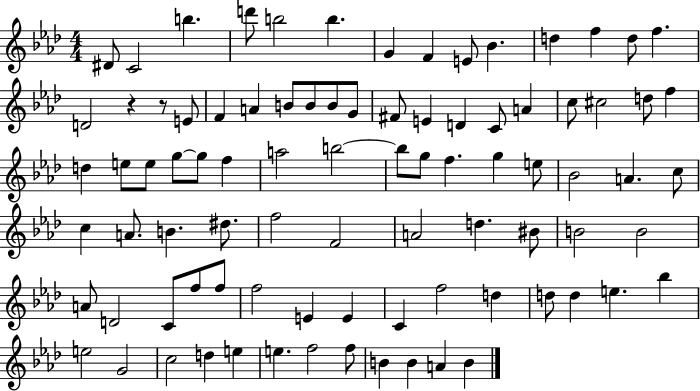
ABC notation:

X:1
T:
M:4/4
L:1/8
K:Ab
^D C4 =b3 | =d' =b4 =b3 | G2 F2 =E B3 | =d2 f2 =d f3 |
=D4 z2 z =E | F2 =A2 =B =B =B G | ^F =E2 =D2 C =A2 | c ^c4 =d f2 |
=d2 =e =e g- g f2 | =a4 =b4- | =b g f3 g2 =e | B4 =A3 c |
c2 =A3/2 =B3 ^d3/2 | f4 F4 | =A4 =d3 ^B | =B4 =B4 |
=A =D4 C f f | f4 =E2 =E2 | C2 f4 =d2 | =d =d2 =e3 b2 |
=e4 G4 | c4 =d2 =e2 | =e3 f4 f | =B2 =B2 =A2 =B2 |]